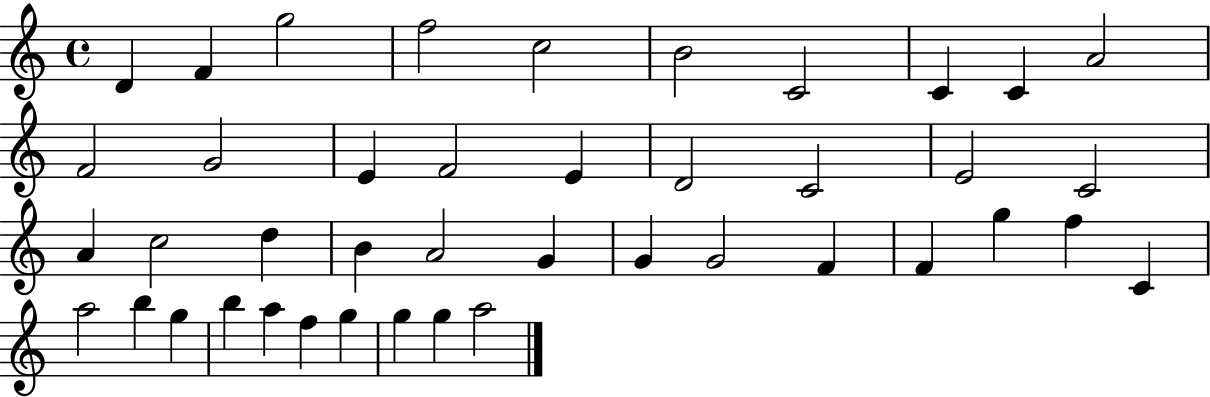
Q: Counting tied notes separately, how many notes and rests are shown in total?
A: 42